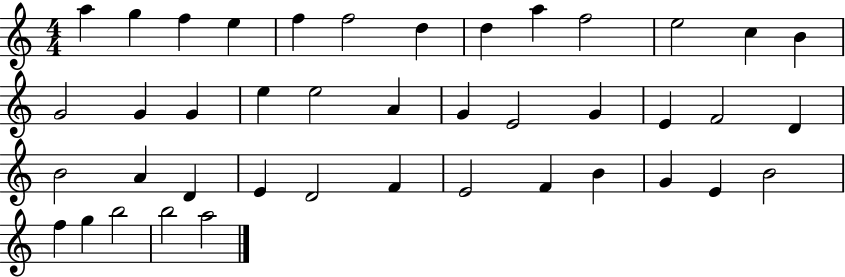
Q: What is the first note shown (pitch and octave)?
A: A5